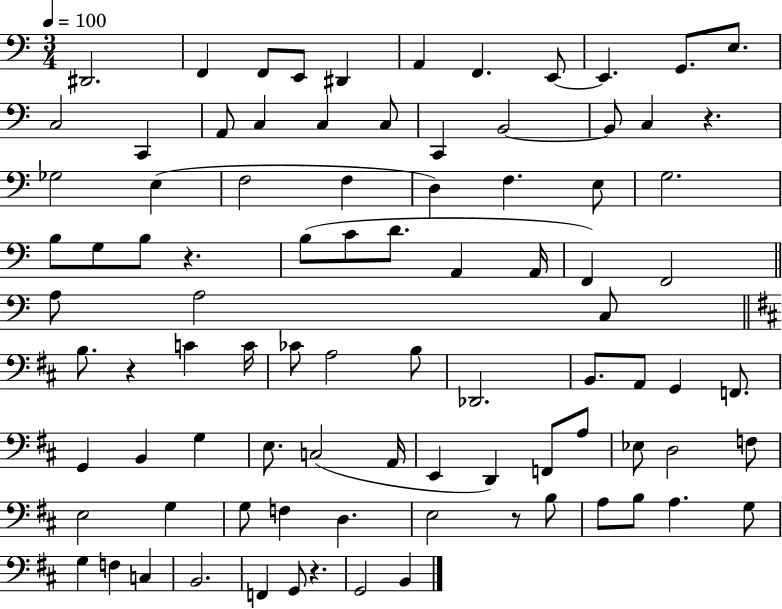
{
  \clef bass
  \numericTimeSignature
  \time 3/4
  \key c \major
  \tempo 4 = 100
  dis,2. | f,4 f,8 e,8 dis,4 | a,4 f,4. e,8~ | e,4. g,8. e8. | \break c2 c,4 | a,8 c4 c4 c8 | c,4 b,2~ | b,8 c4 r4. | \break ges2 e4( | f2 f4 | d4) f4. e8 | g2. | \break b8 g8 b8 r4. | b8( c'8 d'8. a,4 a,16 | f,4) f,2 | \bar "||" \break \key c \major a8 a2 c8 | \bar "||" \break \key d \major b8. r4 c'4 c'16 | ces'8 a2 b8 | des,2. | b,8. a,8 g,4 f,8. | \break g,4 b,4 g4 | e8. c2( a,16 | e,4 d,4) f,8 a8 | ees8 d2 f8 | \break e2 g4 | g8 f4 d4. | e2 r8 b8 | a8 b8 a4. g8 | \break g4 f4 c4 | b,2. | f,4 g,8 r4. | g,2 b,4 | \break \bar "|."
}